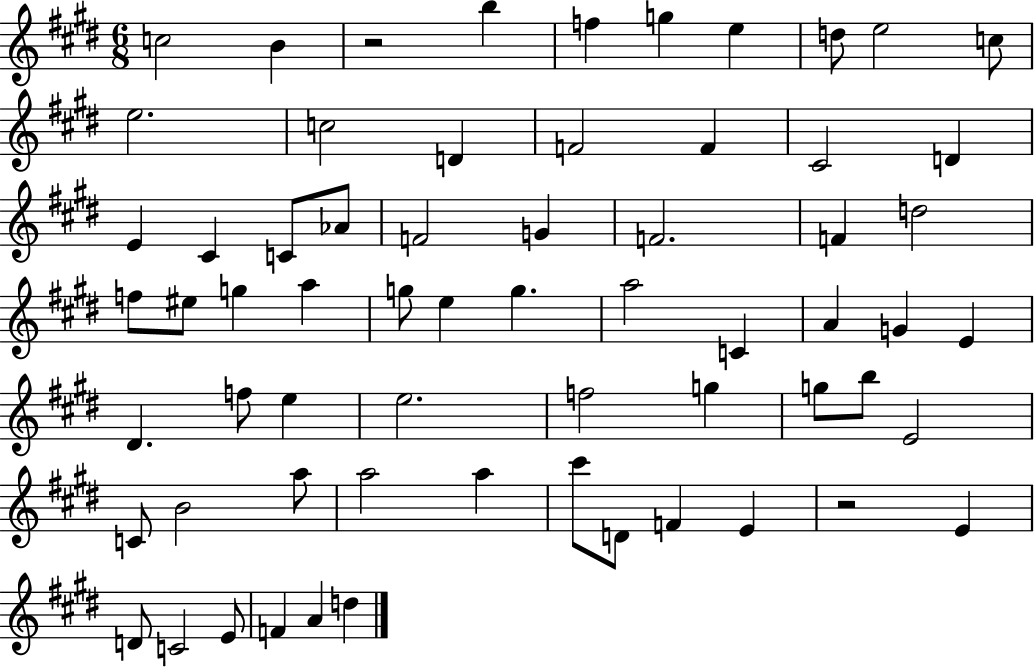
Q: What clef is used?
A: treble